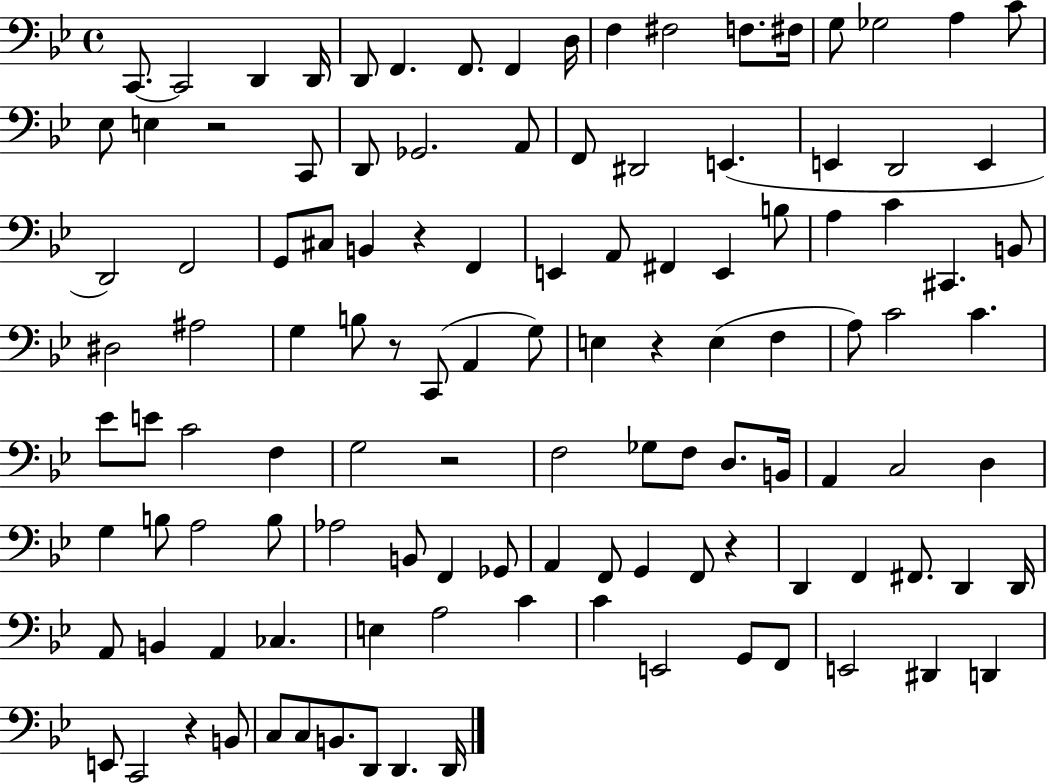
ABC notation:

X:1
T:
M:C
L:1/8
K:Bb clef=bass
C,,3/2- C,,4 D,,2 D,,/2 | D,, F,,3 F,,3/2 F,,2 D,/2 | F,2 ^F,4 =F,3/2 ^F,/2 | G, _G,4 A,2 C |
E, =E,2 z4 C,, | D,, _G,,6 A,, | F,, ^D,,4 (=E,,3 | =E,,2 D,,4 =E,,2 |
D,,4) F,,4 | G,, ^C, =B,,2 z2 F,,2 | =E,,2 A,, ^F,,2 =E,,2 =B, | A,2 C2 ^C,,3 =B,, |
^D,4 ^A,4 | G,2 =B, z (C,, A,,2 G,) | =E,2 z2 (=E,2 F,2 | A,) C4 C3 |
E =E C4 F,2 | G,4 z4 | F,4 _G, F, D,3/2 =B,,/2 | A,,2 C,4 D,2 |
G,2 =B, A,4 =B, | _A,4 =B,, F,,2 _G,, | A,,2 F,, G,,2 F,, z2 | D,,2 F,,2 ^F,,3/2 D,,2 D,,/2 |
A,, =B,,2 A,,2 _C,3 | =E,2 A,4 C2 | C2 =E,,4 G,, F,, | =E,,4 ^D,,2 =D,,2 |
=E,, C,,4 z2 =B,, | C, C, =B,,3/2 D,, D,,3 D,,/2 |]